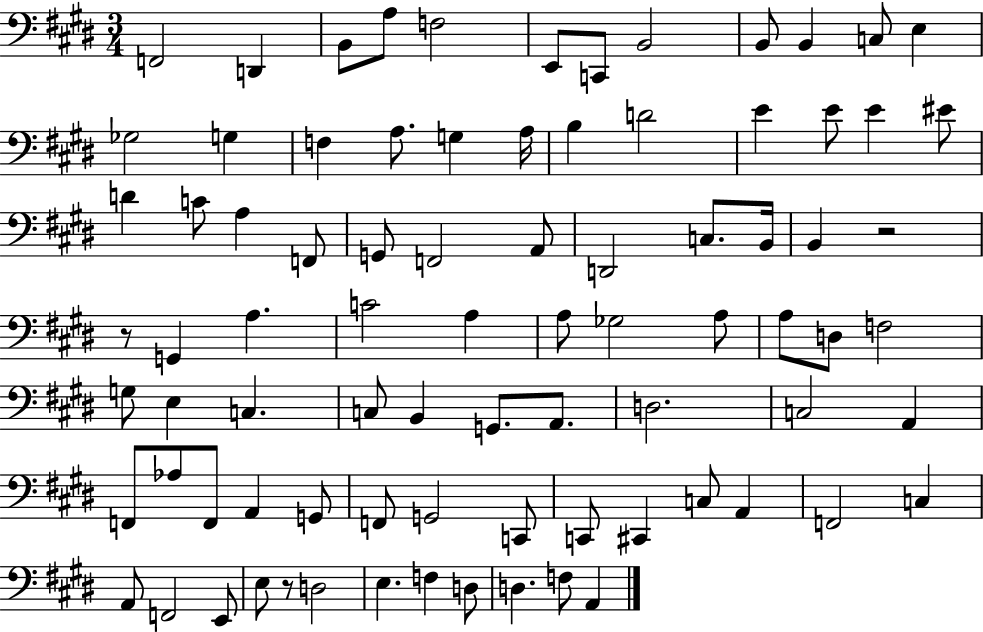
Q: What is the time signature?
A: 3/4